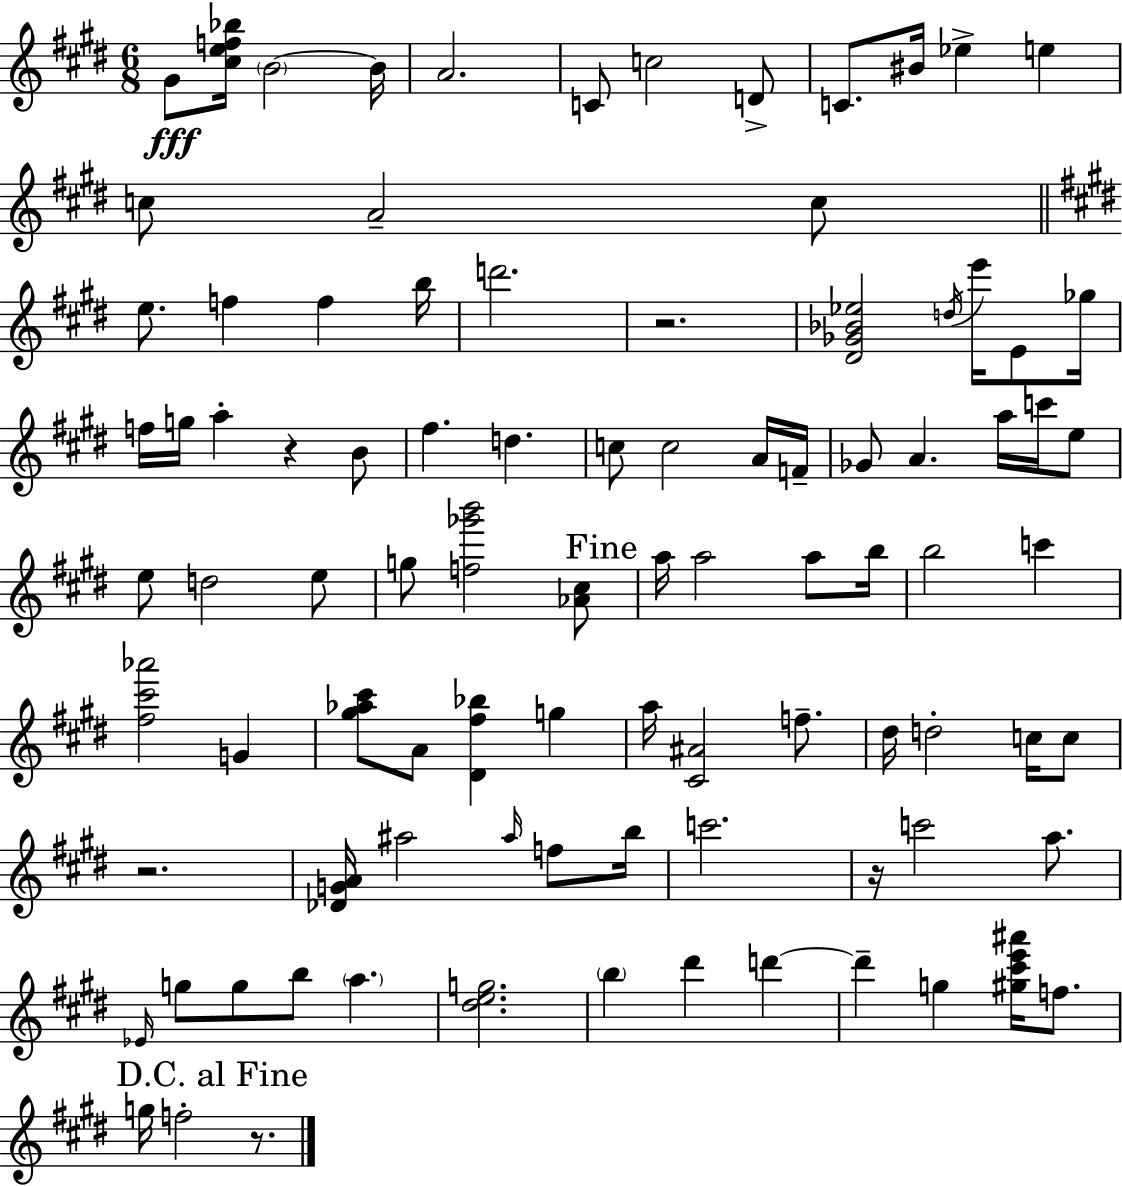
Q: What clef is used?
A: treble